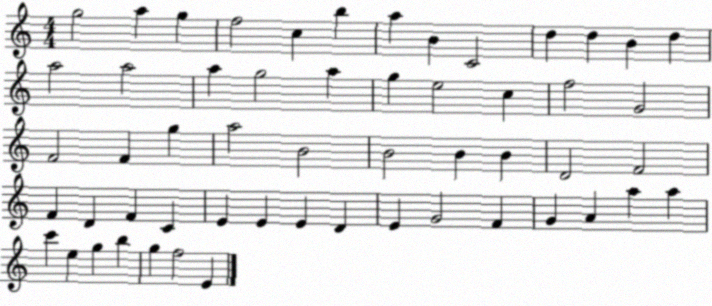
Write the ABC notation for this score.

X:1
T:
M:4/4
L:1/8
K:C
g4 a2 g2 | f4 c2 b2 | a2 B2 C4 | d2 d2 B2 d2 |
a4 a4 | a2 g4 a2 | g2 e4 c2 | f4 G4 |
F4 F2 g2 | a4 B4 | B4 B2 B2 | D4 F4 |
F2 D2 F2 C2 | E2 E2 E2 D2 | E2 G4 F2 | G2 A2 a2 a2 |
c'2 e2 g2 b2 | g2 f4 E2 |]